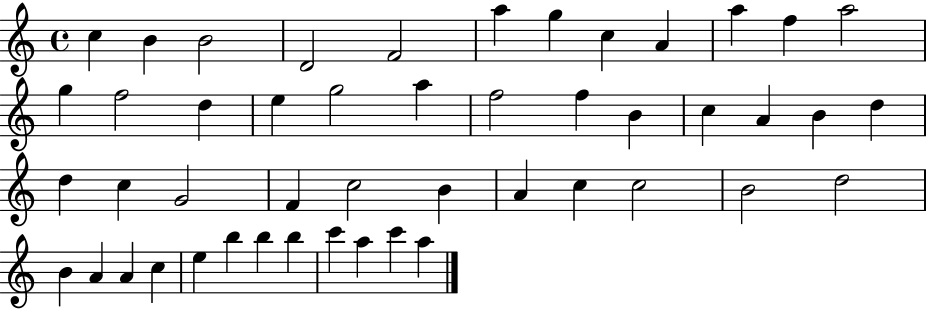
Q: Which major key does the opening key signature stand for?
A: C major